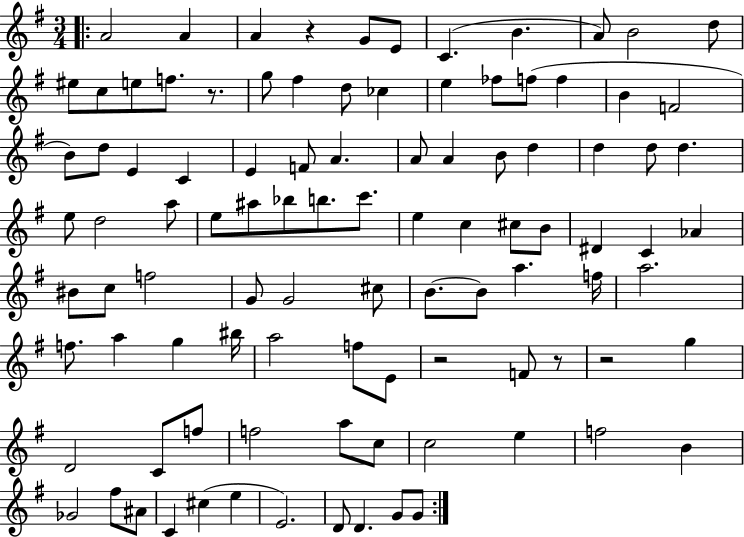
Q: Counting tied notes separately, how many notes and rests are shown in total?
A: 99